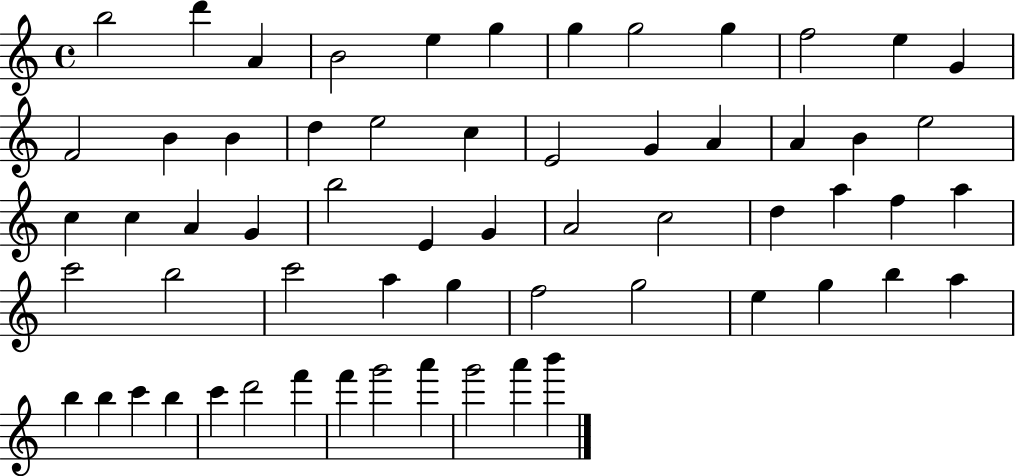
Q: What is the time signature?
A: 4/4